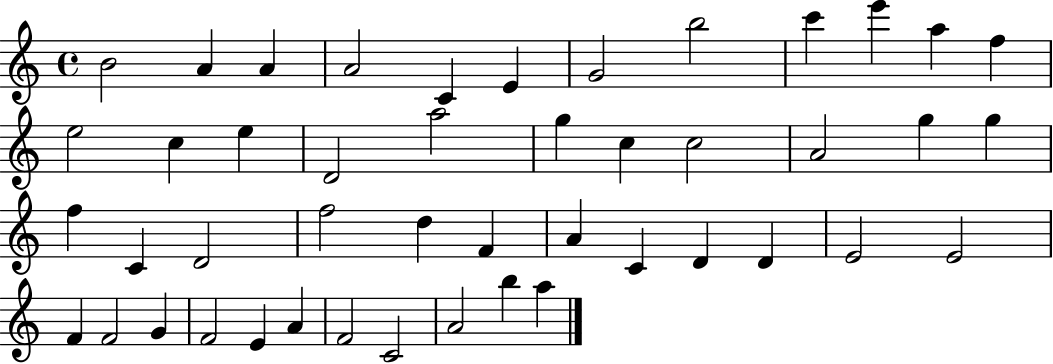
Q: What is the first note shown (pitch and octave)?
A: B4